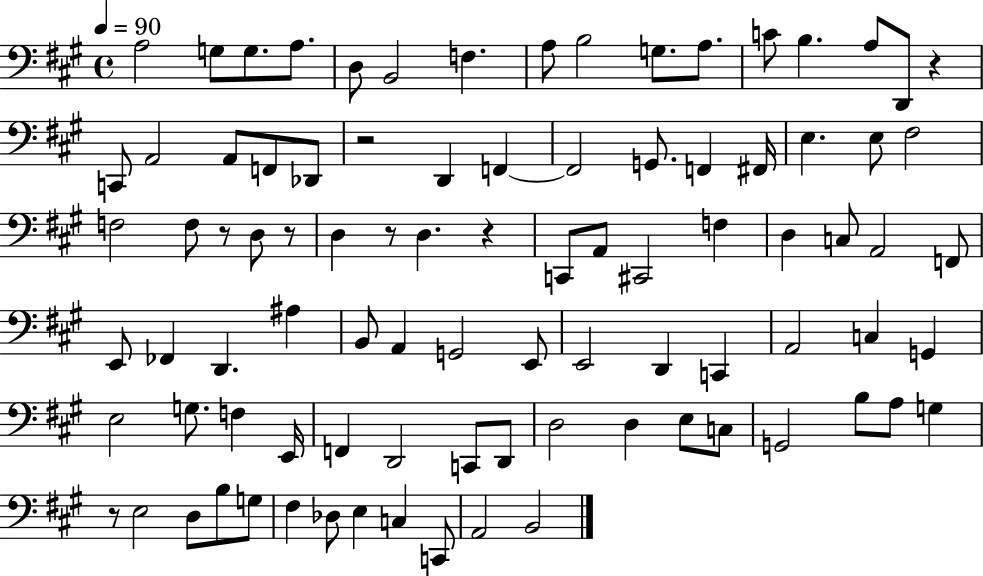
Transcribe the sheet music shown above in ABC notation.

X:1
T:
M:C
L:1/8
Q:1/4=90
K:A clef=bass
A,4 =G, =G,3/2 A,3/2 | D, B,,4 =F,3 | A, B,4 =G,3/2 A,3/2 | =C B,3 A, D,, z2 |
=C,, A,,4 A,, =F,, _D,, | z4 D,,2 =F,,2- | =F,,4 =G,,3/2 =F,,2 ^F,,/2 | E,3 E, F,4 |
=F,4 =F, z D, z | D,2 z D,3 z2 | =C,, A,, ^C,,4 =F,2 | D,2 =C, A,,4 =F,, |
E,, _F,,2 D,,3 ^A,2 | B,, A,,2 =G,,4 E,, | E,,4 D,,2 =C,,2 | A,,4 =C,2 =G,,2 |
E,4 =G,3/2 =F,2 E,,/2 | =F,,2 D,,4 =C,, D,, | D,4 D,2 E, =C, | =G,,4 B, A, =G,2 |
z E,4 D, B, =G, | F,2 _D, E,2 =C,2 =C,, | A,,4 B,,4 |]